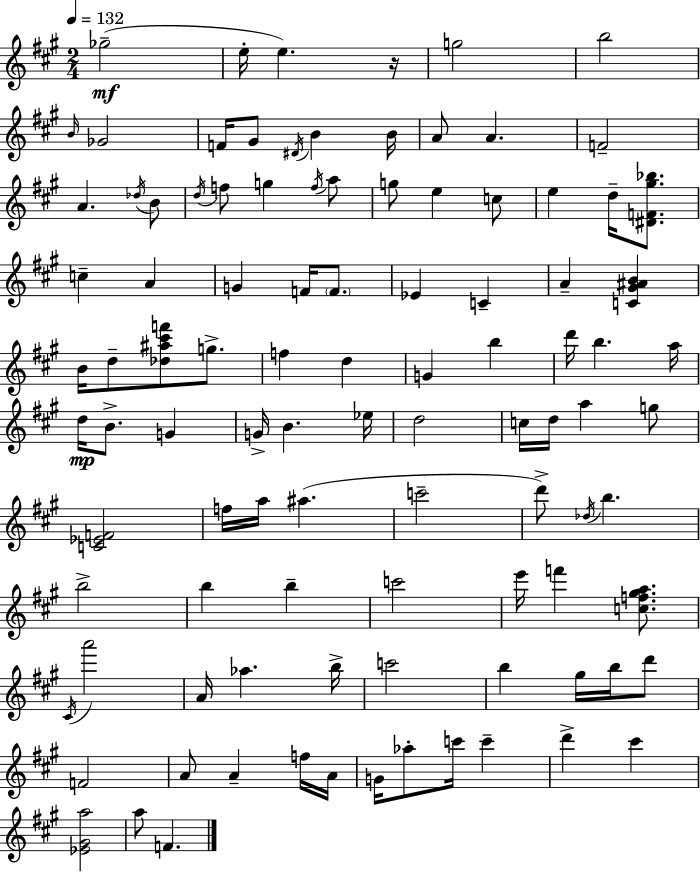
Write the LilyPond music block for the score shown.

{
  \clef treble
  \numericTimeSignature
  \time 2/4
  \key a \major
  \tempo 4 = 132
  ges''2--(\mf | e''16-. e''4.) r16 | g''2 | b''2 | \break \grace { b'16 } ges'2 | f'16 gis'8 \acciaccatura { dis'16 } b'4 b'16 | a'8 a'4. | f'2-- | \break a'4. \acciaccatura { des''16 } b'8 | \acciaccatura { d''16 } f''8 g''4 \acciaccatura { f''16 } a''8 | g''8 e''4 c''8 | e''4 d''16-- <dis' f' gis'' bes''>8. | \break c''4-- a'4 | g'4 f'16 \parenthesize f'8. | ees'4 c'4-- | a'4-- <c' gis' ais' b'>4 | \break b'16 d''8-- <des'' ais'' cis''' f'''>8 g''8.-> | f''4 d''4 | g'4 b''4 | d'''16 b''4. a''16 | \break d''16\mp b'8.-> g'4 | g'16-> b'4. ees''16 | d''2 | c''16 d''16 a''4 g''8 | \break <c' ees' f'>2 | f''16 a''16 ais''4.( | c'''2-- | d'''8->) \acciaccatura { des''16 } b''4. | \break b''2-> | b''4 b''4-- | c'''2 | e'''16 f'''4 <c'' f'' gis'' a''>8. | \break \acciaccatura { cis'16 } a'''2 | a'16 aes''4. b''16-> | c'''2 | b''4 gis''16 b''16 d'''8 | \break f'2 | a'8 a'4-- f''16 a'16 | g'16 aes''8-. c'''16 c'''4-- | d'''4-> cis'''4 | \break <ees' gis' a''>2 | a''8 f'4. | \bar "|."
}